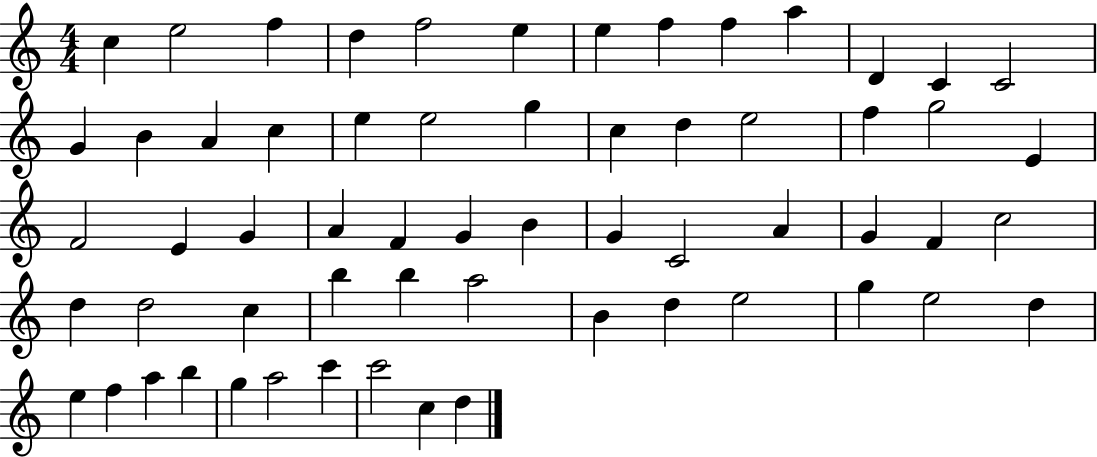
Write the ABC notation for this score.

X:1
T:
M:4/4
L:1/8
K:C
c2 e4 f2 | d2 f4 e2 | e2 f2 f2 a2 | D2 C2 C4 |
G2 B2 A2 c2 | e2 e4 g2 | c2 d2 e4 | f2 g4 E2 |
F4 E2 G2 | A2 F2 G2 B2 | G2 C4 A2 | G2 F2 c4 |
d2 d4 c2 | b2 b2 a4 | B2 d2 e4 | g2 e4 d2 |
e2 f2 a2 b2 | g2 a4 c'2 | c'4 c2 d2 |]